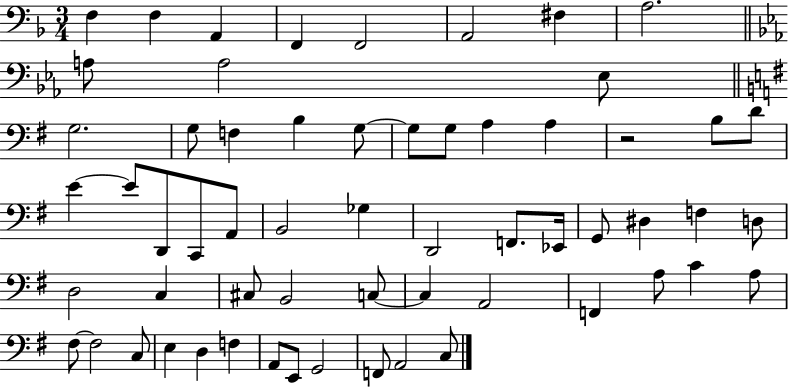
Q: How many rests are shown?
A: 1